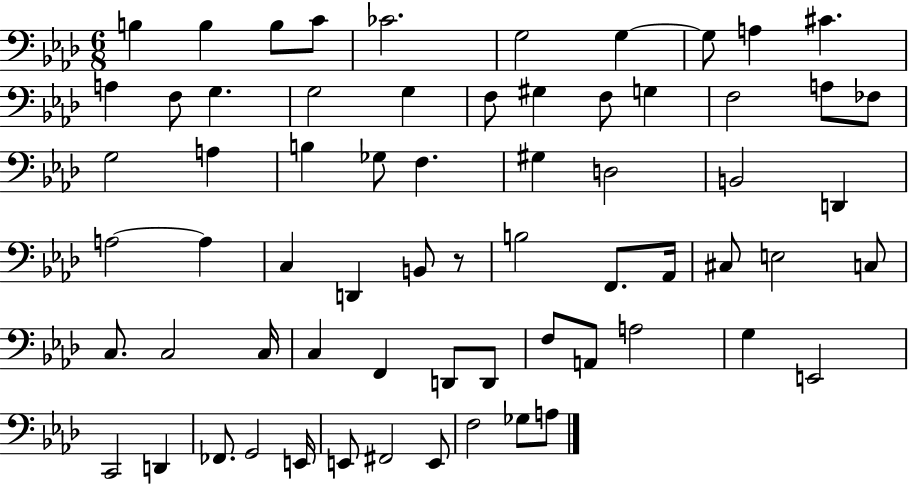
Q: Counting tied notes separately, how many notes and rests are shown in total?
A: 66